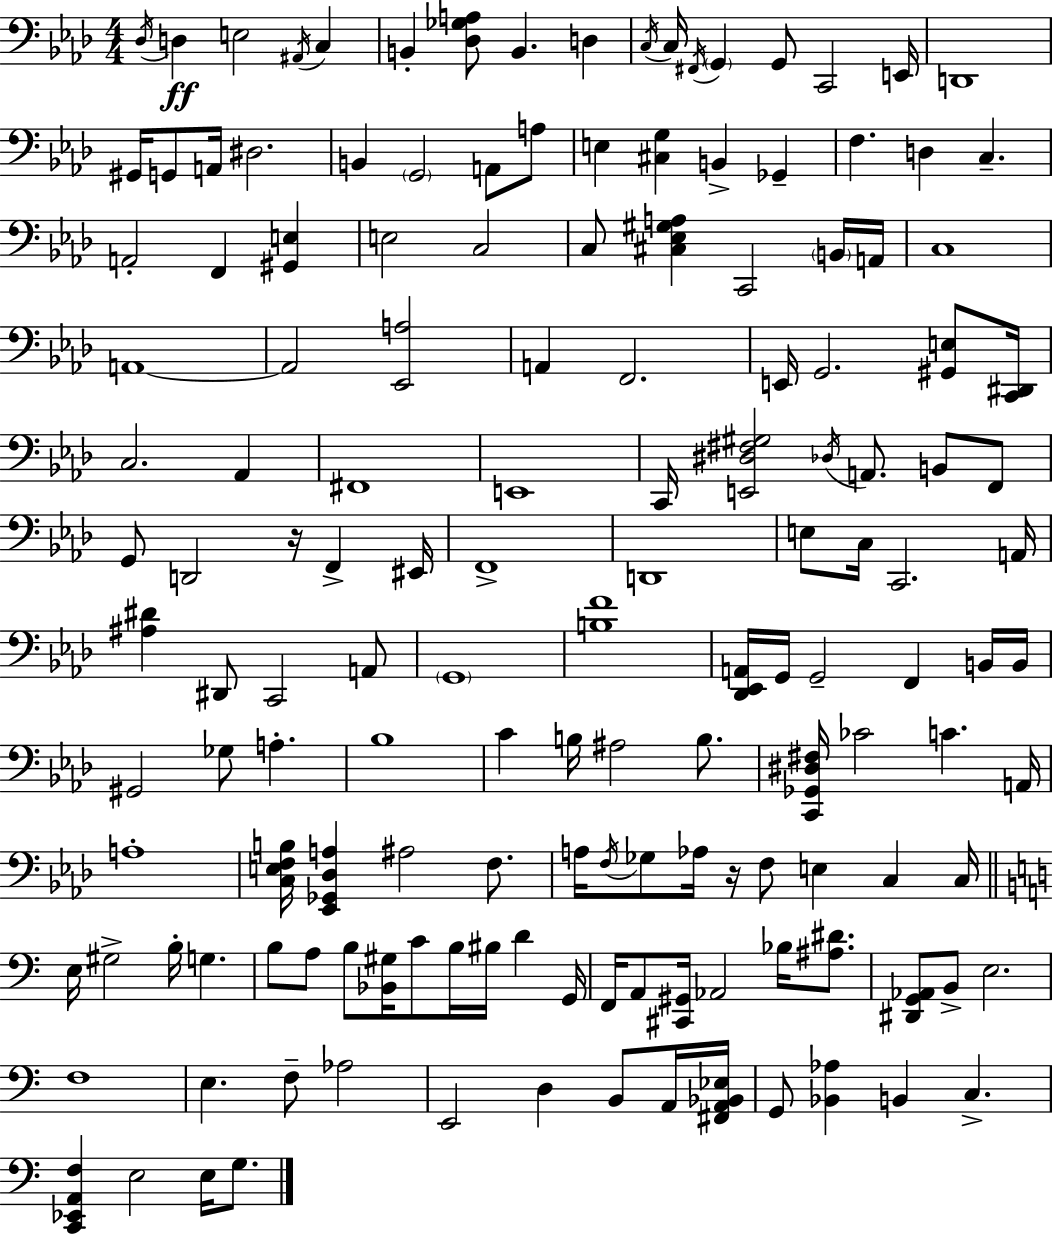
{Db3/s} D3/q E3/h {A#2/s} C3/q B2/q [Db3,Gb3,A3]/e B2/q. D3/q {C3/s} C3/s {F#2/s} G2/q G2/e C2/h E2/s D2/w G#2/s G2/e A2/s D#3/h. B2/q G2/h A2/e A3/e E3/q [C#3,G3]/q B2/q Gb2/q F3/q. D3/q C3/q. A2/h F2/q [G#2,E3]/q E3/h C3/h C3/e [C#3,Eb3,G#3,A3]/q C2/h B2/s A2/s C3/w A2/w A2/h [Eb2,A3]/h A2/q F2/h. E2/s G2/h. [G#2,E3]/e [C2,D#2]/s C3/h. Ab2/q F#2/w E2/w C2/s [E2,D#3,F#3,G#3]/h {Db3/s} A2/e. B2/e F2/e G2/e D2/h R/s F2/q E#2/s F2/w D2/w E3/e C3/s C2/h. A2/s [A#3,D#4]/q D#2/e C2/h A2/e G2/w [B3,F4]/w [Db2,Eb2,A2]/s G2/s G2/h F2/q B2/s B2/s G#2/h Gb3/e A3/q. Bb3/w C4/q B3/s A#3/h B3/e. [C2,Gb2,D#3,F#3]/s Cb4/h C4/q. A2/s A3/w [C3,E3,F3,B3]/s [Eb2,Gb2,Db3,A3]/q A#3/h F3/e. A3/s {F3/s} Gb3/e Ab3/s R/s F3/e E3/q C3/q C3/s E3/s G#3/h B3/s G3/q. B3/e A3/e B3/e [Bb2,G#3]/s C4/e B3/s B#3/s D4/q G2/s F2/s A2/e [C#2,G#2]/s Ab2/h Bb3/s [A#3,D#4]/e. [D#2,G2,Ab2]/e B2/e E3/h. F3/w E3/q. F3/e Ab3/h E2/h D3/q B2/e A2/s [F#2,A2,Bb2,Eb3]/s G2/e [Bb2,Ab3]/q B2/q C3/q. [C2,Eb2,A2,F3]/q E3/h E3/s G3/e.